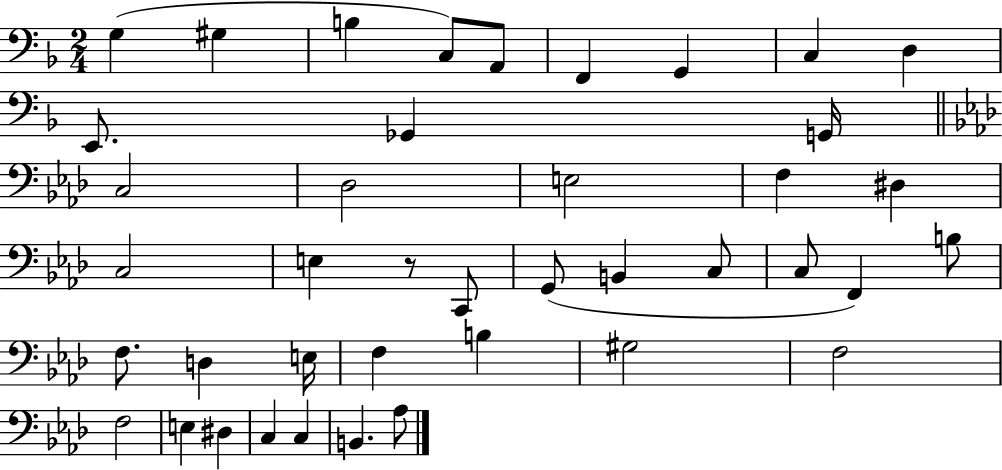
X:1
T:
M:2/4
L:1/8
K:F clef=bass
(G,2 ^G,2 | =B,2 C,) A,, | F,,2 G,,2 | C,2 D,2 |
E,,3/2 _G,,2 =G,,/2 ||
K:Ab clef=bass
C,4 | D,4 | =E,4 | F,2 ^D,2 |
C,4 | =E,2 z C,, | (G,, =B,,2 C, | C, F,,2) =B, |
F,3/2 =D,2 =E,/2 | F,2 =B,2 | ^G,4 | F,4 |
F,4 | =E,2 ^D,2 | C,2 C,2 | =B,,3 A, |]